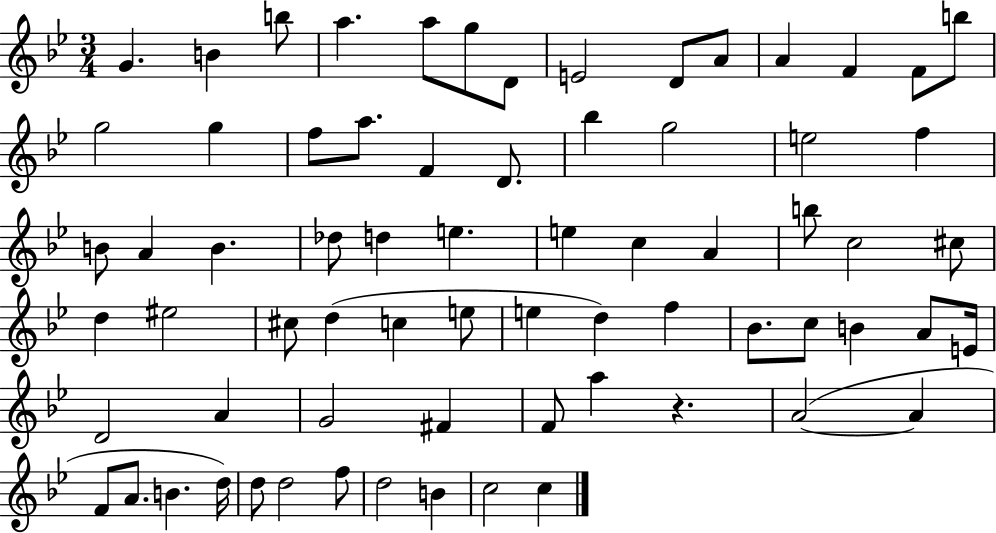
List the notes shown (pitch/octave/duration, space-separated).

G4/q. B4/q B5/e A5/q. A5/e G5/e D4/e E4/h D4/e A4/e A4/q F4/q F4/e B5/e G5/h G5/q F5/e A5/e. F4/q D4/e. Bb5/q G5/h E5/h F5/q B4/e A4/q B4/q. Db5/e D5/q E5/q. E5/q C5/q A4/q B5/e C5/h C#5/e D5/q E#5/h C#5/e D5/q C5/q E5/e E5/q D5/q F5/q Bb4/e. C5/e B4/q A4/e E4/s D4/h A4/q G4/h F#4/q F4/e A5/q R/q. A4/h A4/q F4/e A4/e. B4/q. D5/s D5/e D5/h F5/e D5/h B4/q C5/h C5/q